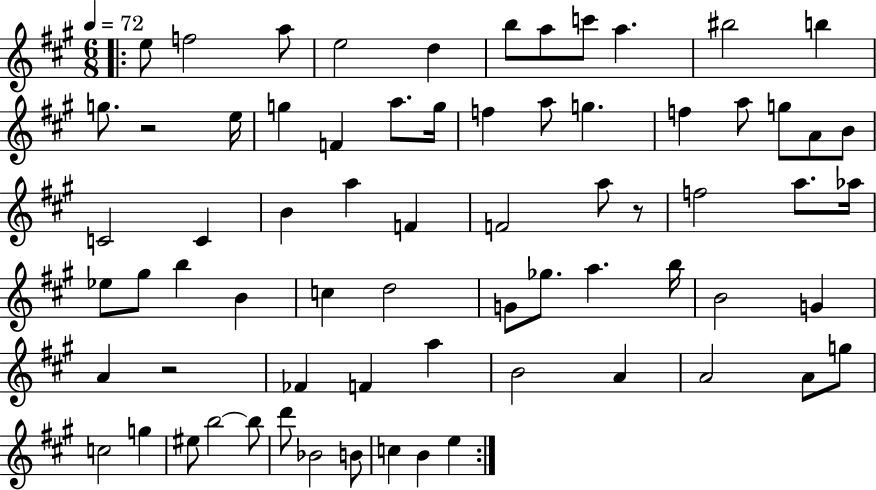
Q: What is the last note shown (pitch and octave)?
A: E5